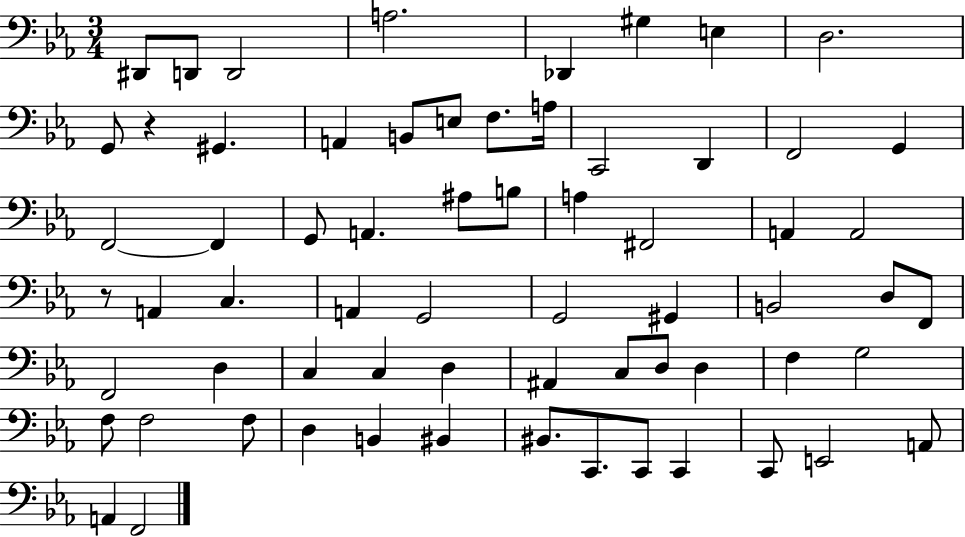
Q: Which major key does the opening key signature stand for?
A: Eb major